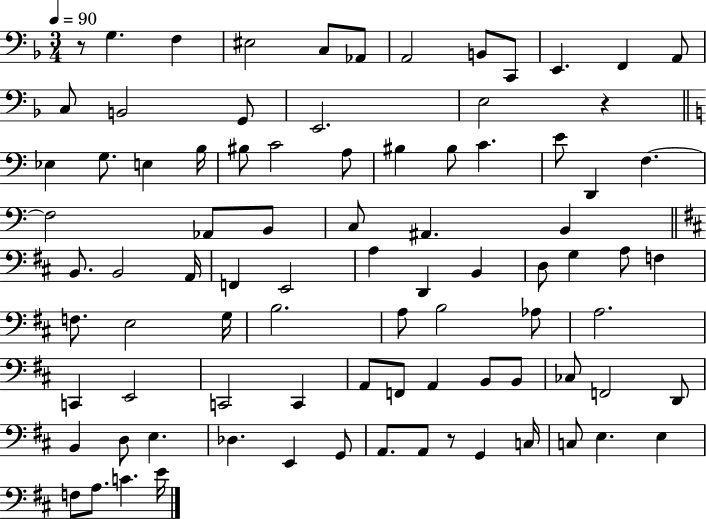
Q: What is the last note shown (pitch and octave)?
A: E4